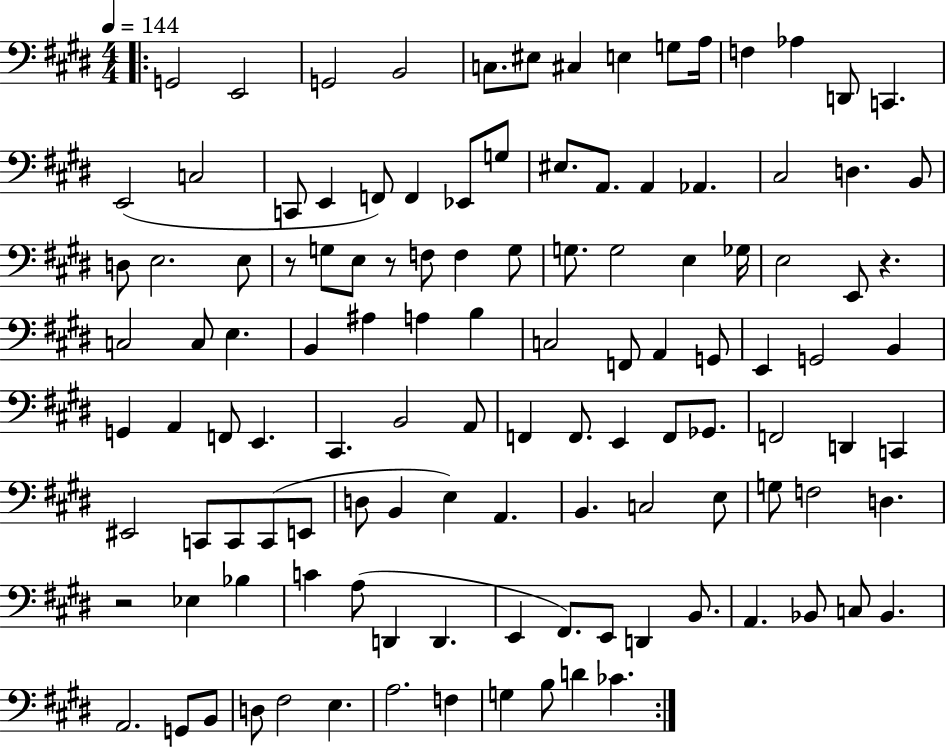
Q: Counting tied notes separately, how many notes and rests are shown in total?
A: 118